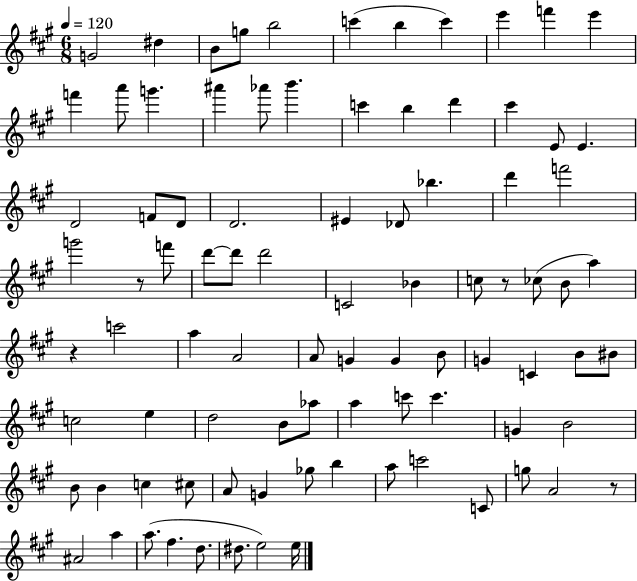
{
  \clef treble
  \numericTimeSignature
  \time 6/8
  \key a \major
  \tempo 4 = 120
  g'2 dis''4 | b'8 g''8 b''2 | c'''4( b''4 c'''4) | e'''4 f'''4 e'''4 | \break f'''4 a'''8 g'''4. | ais'''4 aes'''8 b'''4. | c'''4 b''4 d'''4 | cis'''4 e'8 e'4. | \break d'2 f'8 d'8 | d'2. | eis'4 des'8 bes''4. | d'''4 f'''2 | \break g'''2 r8 f'''8 | d'''8~ d'''8 d'''2 | c'2 bes'4 | c''8 r8 ces''8( b'8 a''4) | \break r4 c'''2 | a''4 a'2 | a'8 g'4 g'4 b'8 | g'4 c'4 b'8 bis'8 | \break c''2 e''4 | d''2 b'8 aes''8 | a''4 c'''8 c'''4. | g'4 b'2 | \break b'8 b'4 c''4 cis''8 | a'8 g'4 ges''8 b''4 | a''8 c'''2 c'8 | g''8 a'2 r8 | \break ais'2 a''4 | a''8.( fis''4. d''8. | dis''8. e''2) e''16 | \bar "|."
}